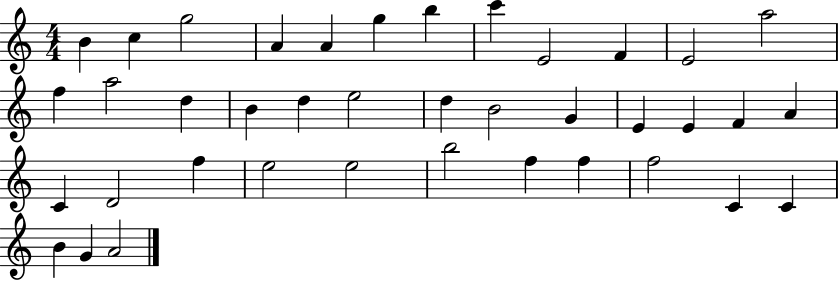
{
  \clef treble
  \numericTimeSignature
  \time 4/4
  \key c \major
  b'4 c''4 g''2 | a'4 a'4 g''4 b''4 | c'''4 e'2 f'4 | e'2 a''2 | \break f''4 a''2 d''4 | b'4 d''4 e''2 | d''4 b'2 g'4 | e'4 e'4 f'4 a'4 | \break c'4 d'2 f''4 | e''2 e''2 | b''2 f''4 f''4 | f''2 c'4 c'4 | \break b'4 g'4 a'2 | \bar "|."
}